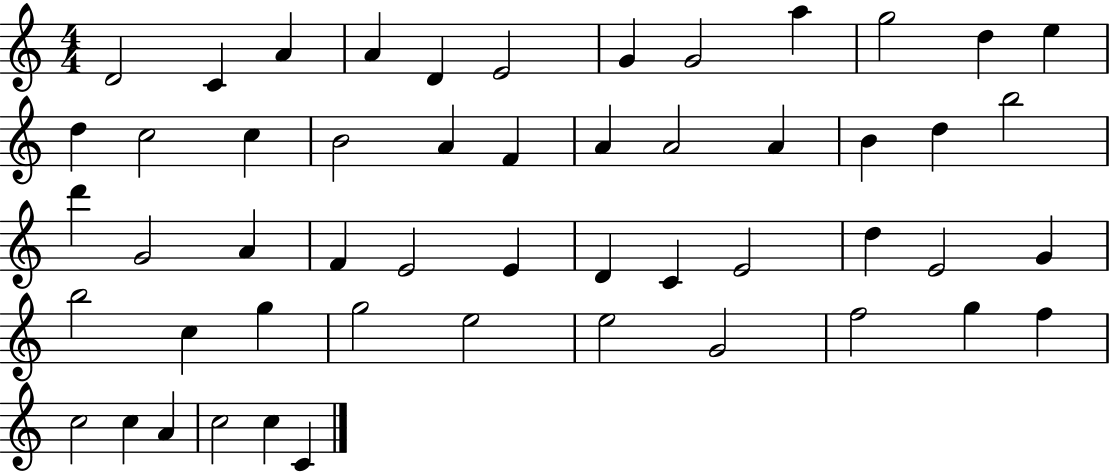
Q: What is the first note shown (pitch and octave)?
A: D4